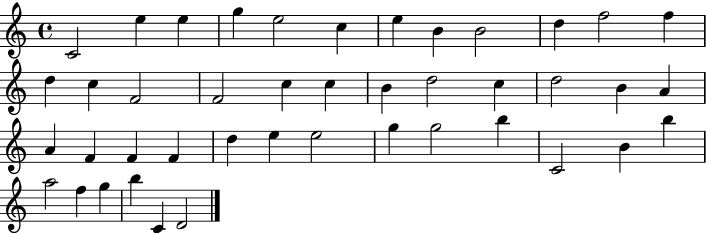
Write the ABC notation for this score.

X:1
T:
M:C
L:1/8
K:C
C4 e2 e2 | g2 e4 c2 | e2 B2 B4 | d2 f4 f2 |
d2 c2 F4 | F4 c2 c2 | B2 d4 c2 | d4 B2 A2 |
A2 F2 F2 F2 | d2 e2 e4 | g2 g4 b2 | C4 B2 b2 |
a4 f2 g2 | b2 C2 D4 |]